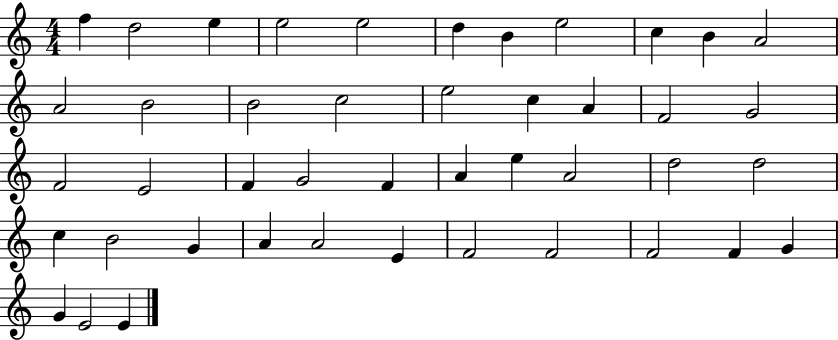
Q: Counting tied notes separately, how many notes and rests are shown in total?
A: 44